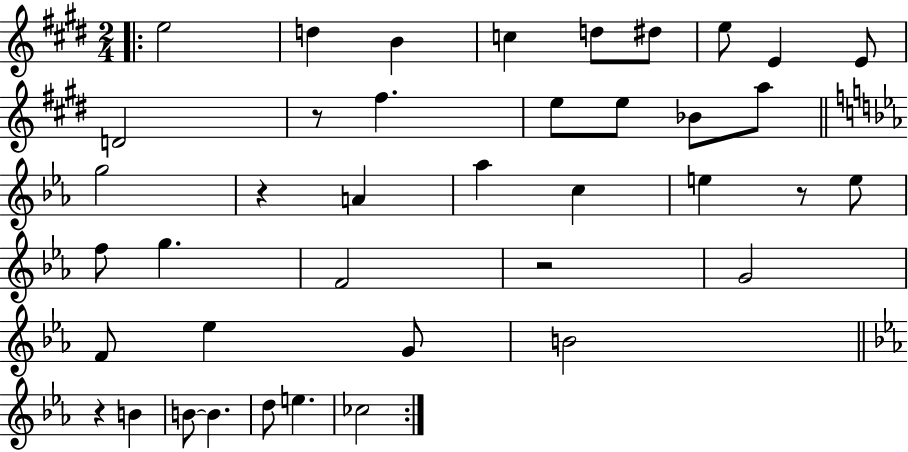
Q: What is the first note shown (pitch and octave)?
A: E5